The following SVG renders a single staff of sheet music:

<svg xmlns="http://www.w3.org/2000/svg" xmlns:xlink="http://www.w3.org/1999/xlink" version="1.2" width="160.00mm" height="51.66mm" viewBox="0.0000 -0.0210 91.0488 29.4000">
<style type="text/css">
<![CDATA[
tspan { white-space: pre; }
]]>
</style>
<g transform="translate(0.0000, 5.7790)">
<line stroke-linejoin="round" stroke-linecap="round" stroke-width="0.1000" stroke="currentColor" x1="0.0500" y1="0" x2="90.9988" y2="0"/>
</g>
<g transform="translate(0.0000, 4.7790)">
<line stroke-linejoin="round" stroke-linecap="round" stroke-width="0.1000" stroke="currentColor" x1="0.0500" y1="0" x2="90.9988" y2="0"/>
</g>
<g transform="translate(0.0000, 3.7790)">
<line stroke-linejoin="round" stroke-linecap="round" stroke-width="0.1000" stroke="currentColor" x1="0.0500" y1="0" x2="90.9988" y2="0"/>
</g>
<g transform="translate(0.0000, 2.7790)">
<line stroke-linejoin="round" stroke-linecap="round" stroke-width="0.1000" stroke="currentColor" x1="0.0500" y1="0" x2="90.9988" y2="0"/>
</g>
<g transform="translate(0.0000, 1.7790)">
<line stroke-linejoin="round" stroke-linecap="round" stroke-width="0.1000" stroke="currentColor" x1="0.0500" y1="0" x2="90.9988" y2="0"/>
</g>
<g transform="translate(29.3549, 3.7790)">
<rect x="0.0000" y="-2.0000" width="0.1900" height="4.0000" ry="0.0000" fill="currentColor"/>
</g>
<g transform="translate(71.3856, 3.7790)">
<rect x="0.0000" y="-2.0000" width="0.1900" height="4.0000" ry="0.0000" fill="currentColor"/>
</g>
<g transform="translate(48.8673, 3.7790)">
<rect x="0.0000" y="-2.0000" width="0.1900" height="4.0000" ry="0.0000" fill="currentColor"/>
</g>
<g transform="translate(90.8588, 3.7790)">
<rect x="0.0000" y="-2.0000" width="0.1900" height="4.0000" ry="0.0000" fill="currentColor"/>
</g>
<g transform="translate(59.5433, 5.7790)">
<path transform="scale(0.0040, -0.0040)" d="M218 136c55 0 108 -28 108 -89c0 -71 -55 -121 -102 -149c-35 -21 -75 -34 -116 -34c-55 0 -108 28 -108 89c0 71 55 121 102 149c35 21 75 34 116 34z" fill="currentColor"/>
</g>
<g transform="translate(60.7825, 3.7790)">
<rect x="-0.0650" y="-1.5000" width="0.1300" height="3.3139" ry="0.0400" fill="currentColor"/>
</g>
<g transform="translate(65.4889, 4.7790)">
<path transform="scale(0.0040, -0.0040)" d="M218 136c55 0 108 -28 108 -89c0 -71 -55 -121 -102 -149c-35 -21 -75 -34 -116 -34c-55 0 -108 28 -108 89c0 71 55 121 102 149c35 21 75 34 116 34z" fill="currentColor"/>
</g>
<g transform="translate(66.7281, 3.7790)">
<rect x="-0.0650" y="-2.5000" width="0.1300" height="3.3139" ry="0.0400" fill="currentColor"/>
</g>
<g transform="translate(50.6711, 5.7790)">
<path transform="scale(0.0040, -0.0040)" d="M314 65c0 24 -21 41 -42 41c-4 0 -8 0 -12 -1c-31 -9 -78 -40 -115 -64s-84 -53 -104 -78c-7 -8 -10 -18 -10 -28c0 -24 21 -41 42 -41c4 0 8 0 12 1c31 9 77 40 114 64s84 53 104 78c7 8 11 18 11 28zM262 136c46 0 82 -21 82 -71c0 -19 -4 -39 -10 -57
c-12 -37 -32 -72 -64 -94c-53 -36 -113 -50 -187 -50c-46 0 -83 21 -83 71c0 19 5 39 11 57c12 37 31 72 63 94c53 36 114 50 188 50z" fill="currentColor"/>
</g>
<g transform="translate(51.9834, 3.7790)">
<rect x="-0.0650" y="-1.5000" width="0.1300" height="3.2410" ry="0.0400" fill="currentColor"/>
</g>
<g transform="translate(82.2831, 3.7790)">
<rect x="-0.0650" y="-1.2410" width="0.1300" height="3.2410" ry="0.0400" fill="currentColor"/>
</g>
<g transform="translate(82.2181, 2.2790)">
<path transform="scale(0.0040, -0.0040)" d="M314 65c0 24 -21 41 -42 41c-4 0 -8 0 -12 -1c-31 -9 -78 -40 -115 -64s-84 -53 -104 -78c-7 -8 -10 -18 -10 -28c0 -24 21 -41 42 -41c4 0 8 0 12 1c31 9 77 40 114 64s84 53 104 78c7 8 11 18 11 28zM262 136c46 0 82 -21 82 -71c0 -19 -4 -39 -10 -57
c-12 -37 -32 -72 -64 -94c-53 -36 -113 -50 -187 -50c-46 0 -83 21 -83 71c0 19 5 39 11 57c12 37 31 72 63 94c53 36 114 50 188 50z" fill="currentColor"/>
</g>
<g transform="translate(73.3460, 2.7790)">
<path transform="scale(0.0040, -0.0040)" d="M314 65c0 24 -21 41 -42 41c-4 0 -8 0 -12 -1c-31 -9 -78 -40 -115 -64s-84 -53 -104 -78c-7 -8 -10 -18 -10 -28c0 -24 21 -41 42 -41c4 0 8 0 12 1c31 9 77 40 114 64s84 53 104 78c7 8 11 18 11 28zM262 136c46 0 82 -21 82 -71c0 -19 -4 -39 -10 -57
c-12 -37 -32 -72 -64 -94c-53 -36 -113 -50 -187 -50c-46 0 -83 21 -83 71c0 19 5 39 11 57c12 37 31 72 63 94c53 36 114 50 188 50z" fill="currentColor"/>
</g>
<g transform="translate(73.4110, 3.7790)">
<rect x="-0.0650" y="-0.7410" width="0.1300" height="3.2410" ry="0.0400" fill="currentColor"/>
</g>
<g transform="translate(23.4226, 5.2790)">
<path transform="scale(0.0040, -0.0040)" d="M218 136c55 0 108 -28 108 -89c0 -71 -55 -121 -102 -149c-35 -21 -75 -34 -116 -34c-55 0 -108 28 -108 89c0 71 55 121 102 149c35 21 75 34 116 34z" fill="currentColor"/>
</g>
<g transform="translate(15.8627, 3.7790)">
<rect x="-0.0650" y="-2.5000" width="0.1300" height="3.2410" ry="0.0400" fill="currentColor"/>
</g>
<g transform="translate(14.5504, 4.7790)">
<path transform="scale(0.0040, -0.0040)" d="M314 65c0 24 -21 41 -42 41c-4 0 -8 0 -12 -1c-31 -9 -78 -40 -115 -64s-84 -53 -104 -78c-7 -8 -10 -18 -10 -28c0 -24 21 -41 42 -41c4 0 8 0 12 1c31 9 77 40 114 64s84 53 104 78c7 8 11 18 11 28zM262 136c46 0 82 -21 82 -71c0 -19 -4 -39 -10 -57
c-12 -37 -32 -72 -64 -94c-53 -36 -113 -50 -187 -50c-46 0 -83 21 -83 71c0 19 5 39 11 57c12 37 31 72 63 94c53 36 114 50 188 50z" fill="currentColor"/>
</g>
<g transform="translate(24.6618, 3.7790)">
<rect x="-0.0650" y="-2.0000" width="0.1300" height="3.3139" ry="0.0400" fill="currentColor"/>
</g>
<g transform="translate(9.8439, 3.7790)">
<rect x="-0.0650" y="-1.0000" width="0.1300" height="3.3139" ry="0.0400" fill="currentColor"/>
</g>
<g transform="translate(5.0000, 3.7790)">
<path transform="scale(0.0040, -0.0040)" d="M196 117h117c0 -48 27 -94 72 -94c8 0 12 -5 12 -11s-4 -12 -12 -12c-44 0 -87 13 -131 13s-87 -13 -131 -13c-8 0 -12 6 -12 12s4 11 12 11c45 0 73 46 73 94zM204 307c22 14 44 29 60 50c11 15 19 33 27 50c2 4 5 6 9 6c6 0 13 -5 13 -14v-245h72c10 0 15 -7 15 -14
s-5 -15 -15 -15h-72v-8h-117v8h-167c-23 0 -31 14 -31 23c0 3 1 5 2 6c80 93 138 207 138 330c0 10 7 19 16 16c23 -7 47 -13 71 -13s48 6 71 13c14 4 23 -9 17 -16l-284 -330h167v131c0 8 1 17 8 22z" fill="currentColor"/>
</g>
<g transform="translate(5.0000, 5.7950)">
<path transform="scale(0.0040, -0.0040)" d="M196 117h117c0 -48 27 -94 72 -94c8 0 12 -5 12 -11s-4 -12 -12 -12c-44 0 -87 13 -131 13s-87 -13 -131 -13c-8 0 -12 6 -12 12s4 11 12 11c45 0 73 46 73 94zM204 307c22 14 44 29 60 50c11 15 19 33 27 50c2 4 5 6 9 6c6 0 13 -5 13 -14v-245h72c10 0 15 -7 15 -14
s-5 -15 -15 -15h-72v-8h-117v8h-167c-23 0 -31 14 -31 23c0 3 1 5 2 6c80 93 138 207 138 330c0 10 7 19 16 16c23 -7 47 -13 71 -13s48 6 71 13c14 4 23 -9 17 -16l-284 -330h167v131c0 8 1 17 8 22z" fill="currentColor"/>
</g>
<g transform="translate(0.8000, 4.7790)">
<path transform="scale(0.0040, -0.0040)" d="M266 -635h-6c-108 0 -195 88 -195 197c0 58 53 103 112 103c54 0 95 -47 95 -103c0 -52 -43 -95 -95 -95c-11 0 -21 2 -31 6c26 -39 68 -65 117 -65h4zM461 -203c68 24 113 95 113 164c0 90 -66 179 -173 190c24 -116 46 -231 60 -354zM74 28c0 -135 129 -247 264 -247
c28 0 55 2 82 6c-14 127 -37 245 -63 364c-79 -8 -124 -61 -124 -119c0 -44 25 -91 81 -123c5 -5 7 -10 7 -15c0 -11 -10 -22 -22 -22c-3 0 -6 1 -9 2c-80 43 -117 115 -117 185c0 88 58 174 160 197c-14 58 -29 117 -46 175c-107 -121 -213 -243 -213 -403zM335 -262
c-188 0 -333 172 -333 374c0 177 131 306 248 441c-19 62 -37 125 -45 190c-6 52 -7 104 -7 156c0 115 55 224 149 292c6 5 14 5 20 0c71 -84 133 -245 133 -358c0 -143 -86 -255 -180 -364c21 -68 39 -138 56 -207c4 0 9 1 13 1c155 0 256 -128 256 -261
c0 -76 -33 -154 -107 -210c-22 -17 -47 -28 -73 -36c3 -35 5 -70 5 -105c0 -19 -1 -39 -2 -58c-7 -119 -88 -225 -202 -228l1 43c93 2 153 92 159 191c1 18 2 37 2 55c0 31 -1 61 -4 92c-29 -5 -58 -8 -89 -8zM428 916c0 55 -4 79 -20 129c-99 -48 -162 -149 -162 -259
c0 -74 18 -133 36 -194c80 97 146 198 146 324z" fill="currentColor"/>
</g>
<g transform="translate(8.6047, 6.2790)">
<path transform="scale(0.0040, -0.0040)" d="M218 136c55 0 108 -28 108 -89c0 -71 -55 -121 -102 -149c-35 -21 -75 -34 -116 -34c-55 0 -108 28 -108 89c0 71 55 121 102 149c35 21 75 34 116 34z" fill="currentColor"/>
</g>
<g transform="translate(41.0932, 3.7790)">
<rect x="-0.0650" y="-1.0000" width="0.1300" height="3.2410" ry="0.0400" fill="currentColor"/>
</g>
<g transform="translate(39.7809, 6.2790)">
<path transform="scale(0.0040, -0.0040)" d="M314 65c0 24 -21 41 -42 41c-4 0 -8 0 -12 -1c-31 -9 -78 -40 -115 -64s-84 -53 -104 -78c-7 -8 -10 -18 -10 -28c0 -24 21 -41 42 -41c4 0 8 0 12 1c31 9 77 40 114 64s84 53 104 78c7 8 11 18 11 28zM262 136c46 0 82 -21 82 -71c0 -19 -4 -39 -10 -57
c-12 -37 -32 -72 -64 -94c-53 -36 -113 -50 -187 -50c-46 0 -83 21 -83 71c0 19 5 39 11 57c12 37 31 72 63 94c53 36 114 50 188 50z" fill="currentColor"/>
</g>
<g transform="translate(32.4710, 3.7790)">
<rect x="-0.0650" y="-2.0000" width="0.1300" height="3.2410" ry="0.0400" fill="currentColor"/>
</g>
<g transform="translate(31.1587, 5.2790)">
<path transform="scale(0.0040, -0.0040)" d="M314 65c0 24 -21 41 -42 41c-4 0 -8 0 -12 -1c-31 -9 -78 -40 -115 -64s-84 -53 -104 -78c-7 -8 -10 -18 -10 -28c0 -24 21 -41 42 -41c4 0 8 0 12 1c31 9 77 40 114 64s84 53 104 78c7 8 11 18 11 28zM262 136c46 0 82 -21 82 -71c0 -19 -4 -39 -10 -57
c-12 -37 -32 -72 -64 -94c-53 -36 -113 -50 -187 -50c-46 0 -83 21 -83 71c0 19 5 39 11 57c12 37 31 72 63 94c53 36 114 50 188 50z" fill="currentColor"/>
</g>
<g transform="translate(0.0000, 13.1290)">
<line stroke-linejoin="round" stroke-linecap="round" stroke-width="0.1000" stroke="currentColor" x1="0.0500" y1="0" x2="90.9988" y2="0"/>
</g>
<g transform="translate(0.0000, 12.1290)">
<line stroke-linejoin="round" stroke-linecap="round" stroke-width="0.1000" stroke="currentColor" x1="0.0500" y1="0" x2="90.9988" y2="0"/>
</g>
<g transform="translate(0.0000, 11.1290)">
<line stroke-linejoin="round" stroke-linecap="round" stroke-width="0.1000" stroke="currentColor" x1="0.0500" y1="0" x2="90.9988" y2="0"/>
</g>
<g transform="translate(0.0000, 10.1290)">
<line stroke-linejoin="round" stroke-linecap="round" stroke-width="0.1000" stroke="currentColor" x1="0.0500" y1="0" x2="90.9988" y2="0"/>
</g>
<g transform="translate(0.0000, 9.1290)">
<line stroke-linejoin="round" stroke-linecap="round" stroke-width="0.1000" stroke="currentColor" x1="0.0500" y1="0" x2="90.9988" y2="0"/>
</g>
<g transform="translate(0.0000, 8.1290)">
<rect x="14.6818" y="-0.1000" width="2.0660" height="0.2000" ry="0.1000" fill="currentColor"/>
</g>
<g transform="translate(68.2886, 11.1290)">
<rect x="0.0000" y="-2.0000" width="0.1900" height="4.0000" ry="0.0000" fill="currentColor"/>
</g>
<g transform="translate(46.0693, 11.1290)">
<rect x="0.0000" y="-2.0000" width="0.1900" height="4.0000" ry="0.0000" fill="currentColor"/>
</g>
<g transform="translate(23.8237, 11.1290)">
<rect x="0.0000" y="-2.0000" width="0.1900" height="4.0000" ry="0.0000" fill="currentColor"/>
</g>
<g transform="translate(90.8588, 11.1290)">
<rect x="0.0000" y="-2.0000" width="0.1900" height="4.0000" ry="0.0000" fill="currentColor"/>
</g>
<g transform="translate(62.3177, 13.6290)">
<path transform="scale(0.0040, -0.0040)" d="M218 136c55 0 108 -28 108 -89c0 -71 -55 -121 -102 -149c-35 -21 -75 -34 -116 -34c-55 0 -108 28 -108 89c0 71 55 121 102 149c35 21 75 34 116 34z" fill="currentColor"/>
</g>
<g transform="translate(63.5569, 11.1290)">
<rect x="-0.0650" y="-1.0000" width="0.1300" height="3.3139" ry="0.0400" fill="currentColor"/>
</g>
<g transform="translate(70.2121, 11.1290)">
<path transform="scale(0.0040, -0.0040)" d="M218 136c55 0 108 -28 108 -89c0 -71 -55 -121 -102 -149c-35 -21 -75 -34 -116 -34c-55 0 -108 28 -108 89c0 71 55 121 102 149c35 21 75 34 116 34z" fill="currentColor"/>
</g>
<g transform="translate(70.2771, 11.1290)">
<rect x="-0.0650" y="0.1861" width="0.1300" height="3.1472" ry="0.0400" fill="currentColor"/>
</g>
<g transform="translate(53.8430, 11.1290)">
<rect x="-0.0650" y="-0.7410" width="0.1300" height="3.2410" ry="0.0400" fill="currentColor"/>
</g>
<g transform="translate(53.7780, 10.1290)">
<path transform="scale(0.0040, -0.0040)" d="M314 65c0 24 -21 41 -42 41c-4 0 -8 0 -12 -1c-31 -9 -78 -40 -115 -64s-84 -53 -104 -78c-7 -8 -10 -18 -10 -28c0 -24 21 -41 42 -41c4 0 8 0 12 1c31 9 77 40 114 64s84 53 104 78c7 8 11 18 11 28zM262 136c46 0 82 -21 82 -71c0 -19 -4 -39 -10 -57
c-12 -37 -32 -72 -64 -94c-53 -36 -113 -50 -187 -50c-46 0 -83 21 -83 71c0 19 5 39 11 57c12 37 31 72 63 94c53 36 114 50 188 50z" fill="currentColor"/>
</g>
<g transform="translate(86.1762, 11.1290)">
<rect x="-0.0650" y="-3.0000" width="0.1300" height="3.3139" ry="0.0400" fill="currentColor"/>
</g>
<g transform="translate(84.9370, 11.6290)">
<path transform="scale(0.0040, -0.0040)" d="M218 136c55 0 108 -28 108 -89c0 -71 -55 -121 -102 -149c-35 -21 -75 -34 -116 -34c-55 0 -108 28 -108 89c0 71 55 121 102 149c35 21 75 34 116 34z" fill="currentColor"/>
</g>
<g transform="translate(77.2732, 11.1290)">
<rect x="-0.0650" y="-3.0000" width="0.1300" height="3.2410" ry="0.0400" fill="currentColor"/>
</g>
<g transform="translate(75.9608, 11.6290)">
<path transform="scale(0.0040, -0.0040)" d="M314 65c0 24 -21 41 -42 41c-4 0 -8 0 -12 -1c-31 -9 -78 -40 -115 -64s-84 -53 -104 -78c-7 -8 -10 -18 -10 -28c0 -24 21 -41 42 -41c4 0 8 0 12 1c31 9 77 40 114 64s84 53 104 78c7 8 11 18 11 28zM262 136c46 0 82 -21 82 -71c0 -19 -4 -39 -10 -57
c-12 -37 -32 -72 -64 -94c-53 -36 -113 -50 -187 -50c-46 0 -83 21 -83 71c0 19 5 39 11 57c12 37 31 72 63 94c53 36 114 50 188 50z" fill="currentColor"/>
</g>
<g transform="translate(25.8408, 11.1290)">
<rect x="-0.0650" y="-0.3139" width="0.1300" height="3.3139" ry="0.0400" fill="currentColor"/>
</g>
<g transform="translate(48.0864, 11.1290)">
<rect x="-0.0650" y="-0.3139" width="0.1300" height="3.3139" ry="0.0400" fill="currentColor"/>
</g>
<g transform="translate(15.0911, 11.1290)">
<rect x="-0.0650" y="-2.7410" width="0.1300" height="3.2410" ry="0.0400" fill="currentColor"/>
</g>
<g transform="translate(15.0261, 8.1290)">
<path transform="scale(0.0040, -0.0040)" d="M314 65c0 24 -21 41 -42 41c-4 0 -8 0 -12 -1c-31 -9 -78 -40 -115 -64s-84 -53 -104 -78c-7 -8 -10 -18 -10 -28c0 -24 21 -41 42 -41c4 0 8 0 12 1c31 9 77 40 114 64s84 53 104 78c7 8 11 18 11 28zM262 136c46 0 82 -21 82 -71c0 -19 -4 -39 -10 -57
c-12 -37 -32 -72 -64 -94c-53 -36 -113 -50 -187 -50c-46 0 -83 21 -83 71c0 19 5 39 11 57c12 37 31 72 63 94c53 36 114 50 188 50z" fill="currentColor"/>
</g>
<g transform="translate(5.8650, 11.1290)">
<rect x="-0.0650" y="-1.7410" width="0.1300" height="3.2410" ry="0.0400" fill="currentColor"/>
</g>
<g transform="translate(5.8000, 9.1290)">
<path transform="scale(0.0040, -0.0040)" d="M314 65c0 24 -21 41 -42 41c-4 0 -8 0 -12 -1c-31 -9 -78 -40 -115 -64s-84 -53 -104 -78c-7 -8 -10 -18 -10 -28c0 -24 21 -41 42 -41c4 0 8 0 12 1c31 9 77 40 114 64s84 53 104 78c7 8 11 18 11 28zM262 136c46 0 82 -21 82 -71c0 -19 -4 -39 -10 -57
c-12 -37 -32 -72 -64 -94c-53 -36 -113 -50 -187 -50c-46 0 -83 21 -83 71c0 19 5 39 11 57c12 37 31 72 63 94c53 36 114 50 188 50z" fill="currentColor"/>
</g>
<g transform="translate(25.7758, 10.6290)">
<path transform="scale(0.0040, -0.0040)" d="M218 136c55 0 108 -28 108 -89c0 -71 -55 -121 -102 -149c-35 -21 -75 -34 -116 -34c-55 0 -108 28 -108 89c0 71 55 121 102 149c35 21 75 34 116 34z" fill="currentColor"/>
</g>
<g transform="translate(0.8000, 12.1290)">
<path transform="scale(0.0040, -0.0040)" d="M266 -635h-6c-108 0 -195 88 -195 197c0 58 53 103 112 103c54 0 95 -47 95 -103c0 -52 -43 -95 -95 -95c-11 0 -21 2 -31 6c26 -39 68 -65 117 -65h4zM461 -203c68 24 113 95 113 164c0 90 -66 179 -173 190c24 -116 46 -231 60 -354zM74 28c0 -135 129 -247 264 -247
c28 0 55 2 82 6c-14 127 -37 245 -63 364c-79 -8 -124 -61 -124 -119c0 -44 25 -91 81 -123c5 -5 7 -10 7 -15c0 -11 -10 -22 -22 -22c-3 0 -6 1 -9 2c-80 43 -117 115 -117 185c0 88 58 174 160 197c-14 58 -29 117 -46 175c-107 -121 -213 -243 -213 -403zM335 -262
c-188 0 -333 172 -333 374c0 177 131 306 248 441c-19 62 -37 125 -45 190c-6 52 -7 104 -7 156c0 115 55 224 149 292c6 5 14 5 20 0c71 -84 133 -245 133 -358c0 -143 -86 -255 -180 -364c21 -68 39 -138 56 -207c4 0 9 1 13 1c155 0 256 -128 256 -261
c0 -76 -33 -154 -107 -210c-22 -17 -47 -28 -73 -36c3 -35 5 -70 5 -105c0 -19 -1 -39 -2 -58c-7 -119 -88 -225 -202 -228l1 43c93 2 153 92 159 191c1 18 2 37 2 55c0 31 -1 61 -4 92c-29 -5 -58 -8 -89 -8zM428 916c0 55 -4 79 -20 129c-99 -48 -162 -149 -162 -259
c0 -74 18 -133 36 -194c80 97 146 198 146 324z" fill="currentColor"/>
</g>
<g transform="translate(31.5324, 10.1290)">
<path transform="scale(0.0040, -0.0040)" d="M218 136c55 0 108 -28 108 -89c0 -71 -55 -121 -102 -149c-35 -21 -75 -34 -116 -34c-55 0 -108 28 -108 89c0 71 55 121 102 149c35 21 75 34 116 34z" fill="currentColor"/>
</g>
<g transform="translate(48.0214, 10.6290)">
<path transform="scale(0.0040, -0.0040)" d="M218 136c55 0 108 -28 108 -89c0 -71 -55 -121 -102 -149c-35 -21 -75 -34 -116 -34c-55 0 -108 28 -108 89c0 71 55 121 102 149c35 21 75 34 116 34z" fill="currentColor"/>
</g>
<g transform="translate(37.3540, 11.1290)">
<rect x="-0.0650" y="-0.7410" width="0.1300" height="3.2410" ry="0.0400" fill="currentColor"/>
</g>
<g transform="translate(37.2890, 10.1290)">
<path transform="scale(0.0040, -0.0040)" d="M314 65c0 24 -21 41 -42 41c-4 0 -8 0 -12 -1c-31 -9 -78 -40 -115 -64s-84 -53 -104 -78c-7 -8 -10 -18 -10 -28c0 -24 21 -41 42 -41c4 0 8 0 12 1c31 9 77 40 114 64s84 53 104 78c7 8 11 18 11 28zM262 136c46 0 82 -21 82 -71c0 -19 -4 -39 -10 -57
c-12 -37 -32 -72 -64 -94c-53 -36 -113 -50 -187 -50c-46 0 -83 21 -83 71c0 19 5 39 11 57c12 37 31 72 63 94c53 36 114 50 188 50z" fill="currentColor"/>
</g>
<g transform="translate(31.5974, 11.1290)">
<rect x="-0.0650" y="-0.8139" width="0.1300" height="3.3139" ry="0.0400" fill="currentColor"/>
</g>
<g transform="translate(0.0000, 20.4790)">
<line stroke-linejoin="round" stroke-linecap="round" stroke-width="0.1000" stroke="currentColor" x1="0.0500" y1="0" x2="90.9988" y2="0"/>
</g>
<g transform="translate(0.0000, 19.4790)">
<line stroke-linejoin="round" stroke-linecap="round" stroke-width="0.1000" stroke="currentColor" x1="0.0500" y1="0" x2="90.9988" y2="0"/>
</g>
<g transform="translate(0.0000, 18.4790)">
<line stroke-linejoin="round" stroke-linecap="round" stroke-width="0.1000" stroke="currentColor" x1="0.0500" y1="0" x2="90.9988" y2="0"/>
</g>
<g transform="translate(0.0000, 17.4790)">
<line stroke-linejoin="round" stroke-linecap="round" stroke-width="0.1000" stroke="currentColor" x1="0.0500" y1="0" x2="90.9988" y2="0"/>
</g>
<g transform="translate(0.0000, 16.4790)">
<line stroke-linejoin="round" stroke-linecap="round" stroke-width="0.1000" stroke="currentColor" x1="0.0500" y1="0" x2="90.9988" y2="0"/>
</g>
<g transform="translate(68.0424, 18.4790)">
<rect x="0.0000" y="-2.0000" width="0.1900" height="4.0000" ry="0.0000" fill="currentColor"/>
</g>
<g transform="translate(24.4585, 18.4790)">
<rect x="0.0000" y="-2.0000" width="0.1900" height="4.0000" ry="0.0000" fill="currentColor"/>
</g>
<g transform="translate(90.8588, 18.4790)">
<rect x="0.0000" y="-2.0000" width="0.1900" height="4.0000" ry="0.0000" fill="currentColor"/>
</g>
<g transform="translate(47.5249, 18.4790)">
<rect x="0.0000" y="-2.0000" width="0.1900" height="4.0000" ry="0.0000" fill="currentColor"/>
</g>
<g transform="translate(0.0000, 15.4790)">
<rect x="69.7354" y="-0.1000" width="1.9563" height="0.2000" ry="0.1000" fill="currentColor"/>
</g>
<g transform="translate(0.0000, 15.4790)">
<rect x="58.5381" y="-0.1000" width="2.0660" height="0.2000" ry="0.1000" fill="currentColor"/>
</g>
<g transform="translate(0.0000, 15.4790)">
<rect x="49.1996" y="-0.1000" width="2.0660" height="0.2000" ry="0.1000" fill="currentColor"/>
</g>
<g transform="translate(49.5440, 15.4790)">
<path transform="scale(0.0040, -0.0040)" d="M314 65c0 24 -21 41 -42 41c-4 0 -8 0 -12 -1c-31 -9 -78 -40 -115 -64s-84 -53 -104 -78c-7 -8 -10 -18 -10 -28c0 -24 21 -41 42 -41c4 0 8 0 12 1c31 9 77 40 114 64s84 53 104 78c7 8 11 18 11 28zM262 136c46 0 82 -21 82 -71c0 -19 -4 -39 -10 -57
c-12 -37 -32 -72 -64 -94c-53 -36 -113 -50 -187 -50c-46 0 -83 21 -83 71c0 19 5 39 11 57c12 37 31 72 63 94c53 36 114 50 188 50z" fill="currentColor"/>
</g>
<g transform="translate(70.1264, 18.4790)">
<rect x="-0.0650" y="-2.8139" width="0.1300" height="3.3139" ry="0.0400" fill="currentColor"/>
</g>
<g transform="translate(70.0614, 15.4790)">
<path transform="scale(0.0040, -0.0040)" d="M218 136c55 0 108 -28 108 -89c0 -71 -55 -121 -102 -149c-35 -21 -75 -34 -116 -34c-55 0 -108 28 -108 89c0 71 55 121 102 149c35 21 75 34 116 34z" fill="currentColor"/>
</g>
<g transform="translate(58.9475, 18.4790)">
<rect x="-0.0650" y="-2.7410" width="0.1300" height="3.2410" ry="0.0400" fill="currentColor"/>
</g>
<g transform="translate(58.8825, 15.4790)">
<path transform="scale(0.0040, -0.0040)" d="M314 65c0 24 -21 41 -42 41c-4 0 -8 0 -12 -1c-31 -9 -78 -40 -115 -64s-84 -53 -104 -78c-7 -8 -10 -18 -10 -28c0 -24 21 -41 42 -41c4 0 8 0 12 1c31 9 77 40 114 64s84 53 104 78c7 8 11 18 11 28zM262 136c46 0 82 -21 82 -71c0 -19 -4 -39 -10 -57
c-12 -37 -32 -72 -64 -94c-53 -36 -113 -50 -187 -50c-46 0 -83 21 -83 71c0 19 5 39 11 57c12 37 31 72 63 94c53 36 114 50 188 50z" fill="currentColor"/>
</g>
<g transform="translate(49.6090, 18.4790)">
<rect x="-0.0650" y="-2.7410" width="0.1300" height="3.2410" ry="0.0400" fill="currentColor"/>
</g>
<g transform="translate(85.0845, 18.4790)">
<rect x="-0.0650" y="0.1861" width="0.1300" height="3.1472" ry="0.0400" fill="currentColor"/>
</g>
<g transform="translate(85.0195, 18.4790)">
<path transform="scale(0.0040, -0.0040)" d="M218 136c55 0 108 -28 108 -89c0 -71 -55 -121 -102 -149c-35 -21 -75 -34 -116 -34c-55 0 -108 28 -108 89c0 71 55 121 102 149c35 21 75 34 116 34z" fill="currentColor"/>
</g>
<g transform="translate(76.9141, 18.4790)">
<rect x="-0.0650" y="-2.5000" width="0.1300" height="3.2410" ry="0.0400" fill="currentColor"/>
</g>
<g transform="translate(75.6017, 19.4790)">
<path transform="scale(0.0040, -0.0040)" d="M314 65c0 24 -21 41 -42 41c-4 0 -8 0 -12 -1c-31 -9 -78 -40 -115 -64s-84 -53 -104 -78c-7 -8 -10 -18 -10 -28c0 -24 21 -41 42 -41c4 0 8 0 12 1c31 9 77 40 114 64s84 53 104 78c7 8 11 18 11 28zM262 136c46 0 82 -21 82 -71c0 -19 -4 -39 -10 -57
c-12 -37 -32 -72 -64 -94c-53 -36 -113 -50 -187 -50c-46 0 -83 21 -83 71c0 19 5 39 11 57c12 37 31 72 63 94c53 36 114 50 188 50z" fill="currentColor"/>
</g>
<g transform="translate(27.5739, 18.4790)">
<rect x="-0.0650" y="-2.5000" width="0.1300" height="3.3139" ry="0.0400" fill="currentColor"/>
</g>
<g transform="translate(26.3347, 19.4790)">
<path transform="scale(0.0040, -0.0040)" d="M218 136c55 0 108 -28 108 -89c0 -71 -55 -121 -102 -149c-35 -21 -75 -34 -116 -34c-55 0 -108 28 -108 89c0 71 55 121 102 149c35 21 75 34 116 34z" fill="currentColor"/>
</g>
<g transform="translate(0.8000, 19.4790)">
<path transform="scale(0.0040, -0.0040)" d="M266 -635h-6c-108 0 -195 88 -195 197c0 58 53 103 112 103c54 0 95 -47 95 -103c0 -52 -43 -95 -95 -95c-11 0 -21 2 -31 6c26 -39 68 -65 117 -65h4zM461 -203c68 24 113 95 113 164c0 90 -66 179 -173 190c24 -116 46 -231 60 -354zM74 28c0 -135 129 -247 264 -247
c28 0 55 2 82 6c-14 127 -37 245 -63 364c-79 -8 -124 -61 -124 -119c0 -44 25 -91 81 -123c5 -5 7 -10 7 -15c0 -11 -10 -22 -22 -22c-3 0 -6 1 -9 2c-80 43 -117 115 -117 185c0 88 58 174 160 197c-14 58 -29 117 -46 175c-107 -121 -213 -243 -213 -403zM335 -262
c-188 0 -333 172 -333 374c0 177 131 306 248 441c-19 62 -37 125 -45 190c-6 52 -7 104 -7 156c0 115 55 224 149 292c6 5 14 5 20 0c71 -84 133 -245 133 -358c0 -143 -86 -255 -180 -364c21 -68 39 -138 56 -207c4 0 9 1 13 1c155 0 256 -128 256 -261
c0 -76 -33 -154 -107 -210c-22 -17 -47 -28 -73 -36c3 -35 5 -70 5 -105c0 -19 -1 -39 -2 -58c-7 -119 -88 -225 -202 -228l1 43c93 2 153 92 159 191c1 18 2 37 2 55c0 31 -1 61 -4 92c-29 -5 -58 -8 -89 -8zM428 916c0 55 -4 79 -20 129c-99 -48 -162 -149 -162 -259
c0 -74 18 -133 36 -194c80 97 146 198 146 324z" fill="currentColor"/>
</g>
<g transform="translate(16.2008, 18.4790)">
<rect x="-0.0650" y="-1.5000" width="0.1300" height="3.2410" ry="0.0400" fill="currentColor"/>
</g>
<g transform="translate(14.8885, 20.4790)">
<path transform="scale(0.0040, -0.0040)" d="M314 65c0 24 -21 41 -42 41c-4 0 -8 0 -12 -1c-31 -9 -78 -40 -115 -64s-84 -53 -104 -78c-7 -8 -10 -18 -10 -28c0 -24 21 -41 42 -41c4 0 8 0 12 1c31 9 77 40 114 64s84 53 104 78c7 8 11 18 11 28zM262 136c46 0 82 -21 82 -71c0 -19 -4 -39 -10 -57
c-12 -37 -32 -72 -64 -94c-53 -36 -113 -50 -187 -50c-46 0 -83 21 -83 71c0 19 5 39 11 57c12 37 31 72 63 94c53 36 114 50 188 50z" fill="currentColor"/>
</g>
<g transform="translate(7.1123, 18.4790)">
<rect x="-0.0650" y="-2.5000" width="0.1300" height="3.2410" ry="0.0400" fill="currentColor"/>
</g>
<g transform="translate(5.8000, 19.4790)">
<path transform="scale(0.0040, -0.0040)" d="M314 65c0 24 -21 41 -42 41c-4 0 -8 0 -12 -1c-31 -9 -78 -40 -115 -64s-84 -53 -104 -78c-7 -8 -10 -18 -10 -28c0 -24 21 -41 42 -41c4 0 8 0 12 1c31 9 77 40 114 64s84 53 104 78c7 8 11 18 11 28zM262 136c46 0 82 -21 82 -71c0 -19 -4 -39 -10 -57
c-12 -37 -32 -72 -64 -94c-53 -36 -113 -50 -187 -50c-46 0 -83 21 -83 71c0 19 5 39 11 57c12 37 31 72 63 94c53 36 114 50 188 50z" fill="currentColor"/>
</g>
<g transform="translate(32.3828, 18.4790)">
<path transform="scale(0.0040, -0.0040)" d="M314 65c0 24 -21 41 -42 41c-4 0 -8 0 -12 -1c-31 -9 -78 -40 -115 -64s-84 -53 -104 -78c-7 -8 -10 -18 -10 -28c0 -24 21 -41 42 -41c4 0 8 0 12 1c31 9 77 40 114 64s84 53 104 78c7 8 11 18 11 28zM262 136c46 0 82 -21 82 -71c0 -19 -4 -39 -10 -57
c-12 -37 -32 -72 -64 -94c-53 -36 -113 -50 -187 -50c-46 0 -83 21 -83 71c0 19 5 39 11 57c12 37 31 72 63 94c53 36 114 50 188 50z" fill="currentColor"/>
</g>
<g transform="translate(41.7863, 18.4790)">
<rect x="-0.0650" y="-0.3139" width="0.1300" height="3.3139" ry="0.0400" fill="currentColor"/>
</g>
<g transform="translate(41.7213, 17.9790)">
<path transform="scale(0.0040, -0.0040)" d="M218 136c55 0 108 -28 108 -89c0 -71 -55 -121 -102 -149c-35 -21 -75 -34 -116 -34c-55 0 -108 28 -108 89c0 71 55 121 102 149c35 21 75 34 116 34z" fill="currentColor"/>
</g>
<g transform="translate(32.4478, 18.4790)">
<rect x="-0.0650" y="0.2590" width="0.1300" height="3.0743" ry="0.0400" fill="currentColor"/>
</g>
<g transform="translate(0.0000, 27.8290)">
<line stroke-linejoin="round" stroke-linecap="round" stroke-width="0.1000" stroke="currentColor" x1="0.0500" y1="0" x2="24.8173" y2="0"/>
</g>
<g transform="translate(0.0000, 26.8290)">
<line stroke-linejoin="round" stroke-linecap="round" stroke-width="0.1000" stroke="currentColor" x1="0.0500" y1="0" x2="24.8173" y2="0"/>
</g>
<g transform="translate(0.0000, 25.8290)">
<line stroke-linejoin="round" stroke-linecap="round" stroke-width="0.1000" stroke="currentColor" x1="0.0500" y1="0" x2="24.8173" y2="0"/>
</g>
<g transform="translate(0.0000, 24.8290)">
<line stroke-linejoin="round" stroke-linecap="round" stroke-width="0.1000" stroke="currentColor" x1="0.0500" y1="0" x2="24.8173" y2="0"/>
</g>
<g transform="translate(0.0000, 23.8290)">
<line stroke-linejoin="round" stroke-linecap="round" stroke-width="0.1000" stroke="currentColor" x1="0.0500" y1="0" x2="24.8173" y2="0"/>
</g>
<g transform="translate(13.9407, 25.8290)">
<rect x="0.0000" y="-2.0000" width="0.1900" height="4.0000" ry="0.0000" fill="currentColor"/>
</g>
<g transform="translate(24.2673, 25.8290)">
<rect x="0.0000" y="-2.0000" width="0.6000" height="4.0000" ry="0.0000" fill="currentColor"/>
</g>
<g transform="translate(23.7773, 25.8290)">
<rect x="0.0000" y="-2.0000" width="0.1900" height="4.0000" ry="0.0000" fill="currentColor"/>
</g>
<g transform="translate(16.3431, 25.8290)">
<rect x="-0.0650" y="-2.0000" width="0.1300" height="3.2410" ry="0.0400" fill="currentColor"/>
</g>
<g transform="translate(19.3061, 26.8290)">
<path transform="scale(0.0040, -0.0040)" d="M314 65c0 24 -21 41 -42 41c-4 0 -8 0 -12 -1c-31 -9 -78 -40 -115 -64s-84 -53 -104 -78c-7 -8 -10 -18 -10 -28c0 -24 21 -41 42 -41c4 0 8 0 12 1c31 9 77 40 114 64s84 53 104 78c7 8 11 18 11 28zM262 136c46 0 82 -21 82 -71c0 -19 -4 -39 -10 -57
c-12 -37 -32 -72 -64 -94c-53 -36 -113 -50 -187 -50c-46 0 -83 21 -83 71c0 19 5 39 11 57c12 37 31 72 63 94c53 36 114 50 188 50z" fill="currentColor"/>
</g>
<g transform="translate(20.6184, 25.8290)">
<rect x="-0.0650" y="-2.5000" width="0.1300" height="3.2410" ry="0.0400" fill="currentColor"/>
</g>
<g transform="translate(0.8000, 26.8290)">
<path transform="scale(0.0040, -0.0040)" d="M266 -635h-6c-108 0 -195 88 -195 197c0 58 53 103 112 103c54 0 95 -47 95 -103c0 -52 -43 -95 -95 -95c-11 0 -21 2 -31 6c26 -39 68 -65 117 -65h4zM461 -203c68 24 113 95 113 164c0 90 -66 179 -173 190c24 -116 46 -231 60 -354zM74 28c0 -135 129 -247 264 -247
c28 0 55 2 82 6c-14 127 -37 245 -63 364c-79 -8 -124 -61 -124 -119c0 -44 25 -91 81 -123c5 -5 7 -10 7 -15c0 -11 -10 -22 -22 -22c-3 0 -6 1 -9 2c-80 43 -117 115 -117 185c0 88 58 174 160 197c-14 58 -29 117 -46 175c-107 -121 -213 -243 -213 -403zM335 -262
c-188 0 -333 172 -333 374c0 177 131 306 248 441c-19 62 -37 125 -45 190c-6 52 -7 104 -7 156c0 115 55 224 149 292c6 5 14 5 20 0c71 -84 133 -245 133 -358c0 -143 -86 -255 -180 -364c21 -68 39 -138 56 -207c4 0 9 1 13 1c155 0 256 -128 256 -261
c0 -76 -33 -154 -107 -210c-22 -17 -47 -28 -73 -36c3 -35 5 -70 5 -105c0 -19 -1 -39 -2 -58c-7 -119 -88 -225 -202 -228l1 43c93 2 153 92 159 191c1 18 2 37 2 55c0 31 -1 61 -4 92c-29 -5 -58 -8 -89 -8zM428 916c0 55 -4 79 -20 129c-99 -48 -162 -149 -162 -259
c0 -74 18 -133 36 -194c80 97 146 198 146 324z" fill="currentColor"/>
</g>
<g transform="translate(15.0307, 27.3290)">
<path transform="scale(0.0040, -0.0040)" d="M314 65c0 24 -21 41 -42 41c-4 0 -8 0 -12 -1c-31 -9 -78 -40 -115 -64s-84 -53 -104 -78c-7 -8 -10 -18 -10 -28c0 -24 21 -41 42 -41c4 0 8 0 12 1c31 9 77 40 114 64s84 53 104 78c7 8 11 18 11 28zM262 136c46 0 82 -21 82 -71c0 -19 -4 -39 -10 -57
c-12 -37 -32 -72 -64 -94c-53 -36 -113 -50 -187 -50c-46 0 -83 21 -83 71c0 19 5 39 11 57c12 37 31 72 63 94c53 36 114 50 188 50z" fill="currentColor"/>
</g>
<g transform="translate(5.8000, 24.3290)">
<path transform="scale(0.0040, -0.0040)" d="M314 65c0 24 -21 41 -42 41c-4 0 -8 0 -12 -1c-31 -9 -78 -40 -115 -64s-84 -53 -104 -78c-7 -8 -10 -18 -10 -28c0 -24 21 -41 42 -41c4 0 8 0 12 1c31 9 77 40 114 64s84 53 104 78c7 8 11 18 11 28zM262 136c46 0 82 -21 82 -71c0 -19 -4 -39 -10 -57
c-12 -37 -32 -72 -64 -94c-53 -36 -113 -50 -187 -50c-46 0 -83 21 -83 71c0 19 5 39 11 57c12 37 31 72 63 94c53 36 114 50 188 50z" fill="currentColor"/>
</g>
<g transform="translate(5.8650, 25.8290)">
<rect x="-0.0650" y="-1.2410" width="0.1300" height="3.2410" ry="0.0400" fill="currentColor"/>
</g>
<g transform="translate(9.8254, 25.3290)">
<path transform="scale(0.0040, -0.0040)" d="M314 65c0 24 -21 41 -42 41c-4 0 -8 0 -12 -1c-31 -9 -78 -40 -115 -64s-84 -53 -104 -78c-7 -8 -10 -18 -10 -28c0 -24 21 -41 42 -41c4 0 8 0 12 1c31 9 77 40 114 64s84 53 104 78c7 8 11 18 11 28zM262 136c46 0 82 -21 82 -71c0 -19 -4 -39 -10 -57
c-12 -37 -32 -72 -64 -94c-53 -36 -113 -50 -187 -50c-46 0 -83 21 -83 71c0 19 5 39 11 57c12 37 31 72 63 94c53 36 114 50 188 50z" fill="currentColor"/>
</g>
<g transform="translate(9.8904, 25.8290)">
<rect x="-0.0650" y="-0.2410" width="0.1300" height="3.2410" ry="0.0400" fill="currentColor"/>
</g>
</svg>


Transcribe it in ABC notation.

X:1
T:
M:4/4
L:1/8
K:C
D2 G4 F2 | F4 D4 | E4 E2 G2 | d4 e4 |
f4 a4 | c2 d2 d4 | c2 d4 D2 | B2 A4 A2 |
G4 E4 | G2 B4 c2 | a4 a4 | a2 G4 B2 |
e4 c4 | F4 G4 |]